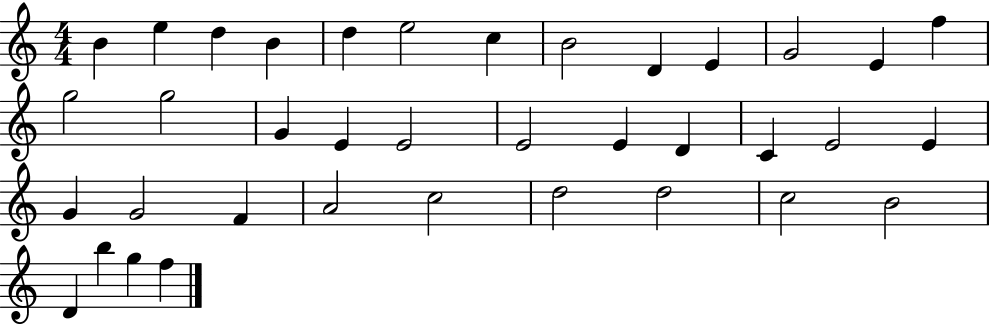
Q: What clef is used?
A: treble